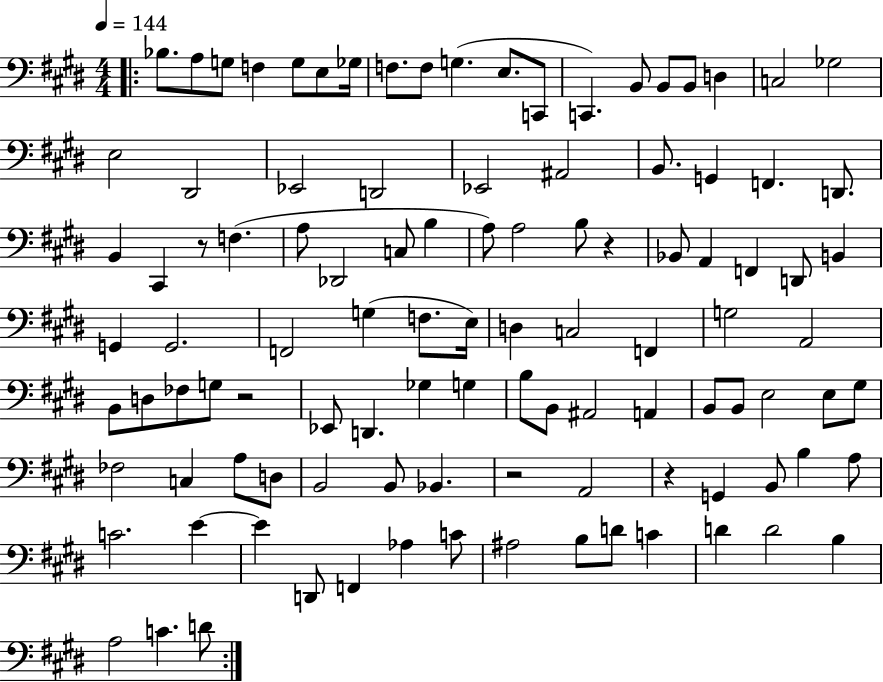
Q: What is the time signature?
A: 4/4